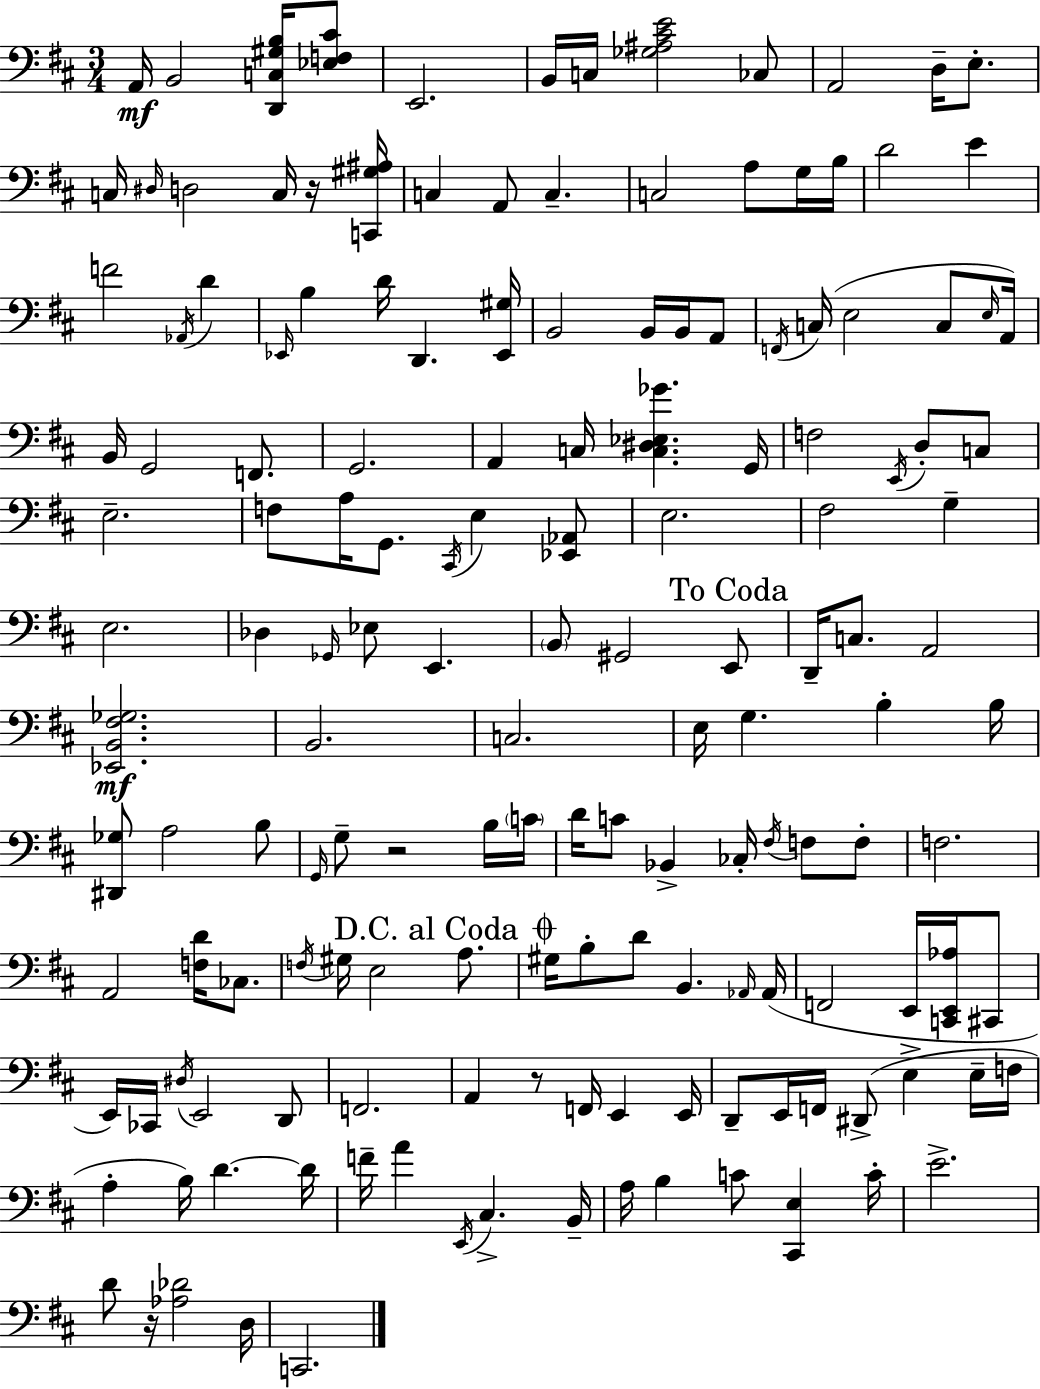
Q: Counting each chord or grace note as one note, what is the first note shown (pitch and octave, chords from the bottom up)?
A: A2